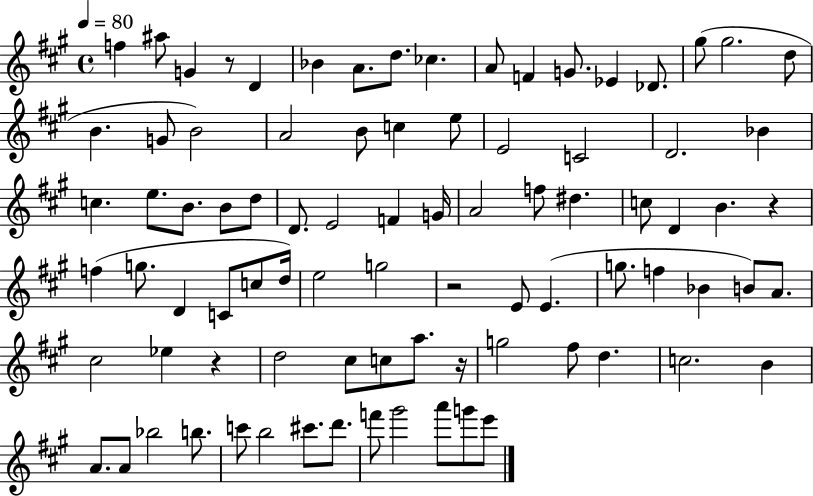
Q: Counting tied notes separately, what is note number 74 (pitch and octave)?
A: B5